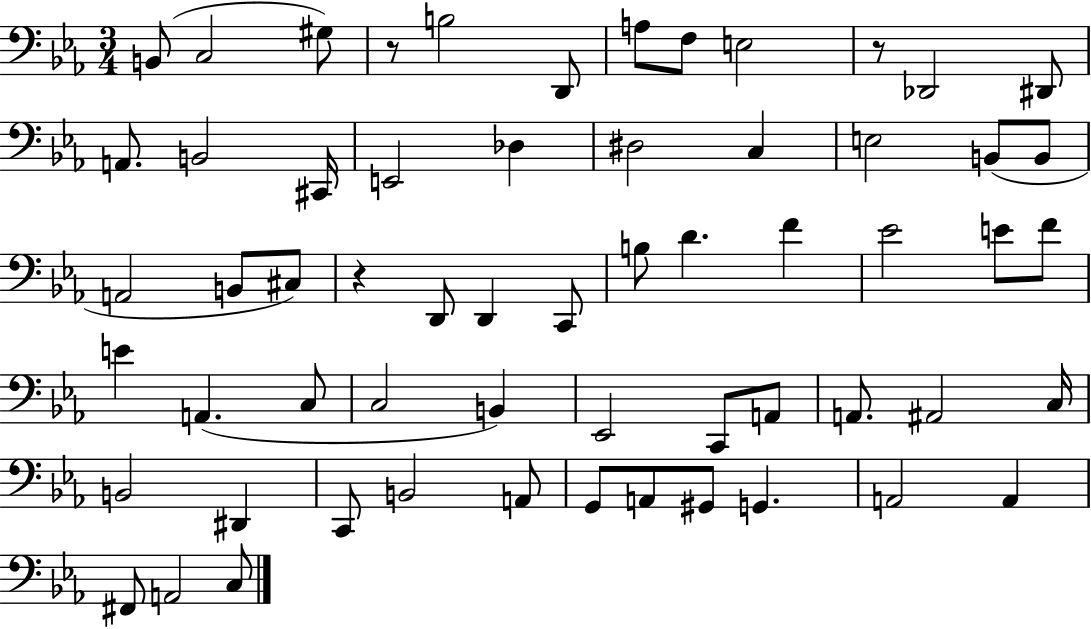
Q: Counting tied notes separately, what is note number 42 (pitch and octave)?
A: A#2